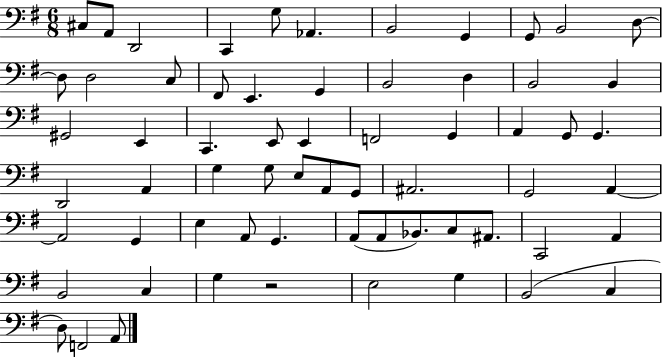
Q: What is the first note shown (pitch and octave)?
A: C#3